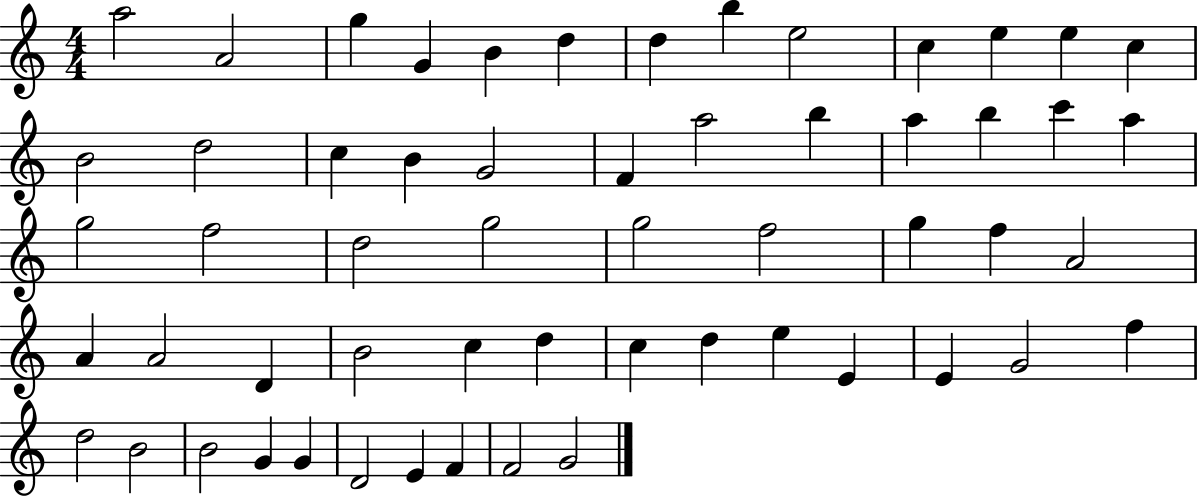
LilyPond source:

{
  \clef treble
  \numericTimeSignature
  \time 4/4
  \key c \major
  a''2 a'2 | g''4 g'4 b'4 d''4 | d''4 b''4 e''2 | c''4 e''4 e''4 c''4 | \break b'2 d''2 | c''4 b'4 g'2 | f'4 a''2 b''4 | a''4 b''4 c'''4 a''4 | \break g''2 f''2 | d''2 g''2 | g''2 f''2 | g''4 f''4 a'2 | \break a'4 a'2 d'4 | b'2 c''4 d''4 | c''4 d''4 e''4 e'4 | e'4 g'2 f''4 | \break d''2 b'2 | b'2 g'4 g'4 | d'2 e'4 f'4 | f'2 g'2 | \break \bar "|."
}